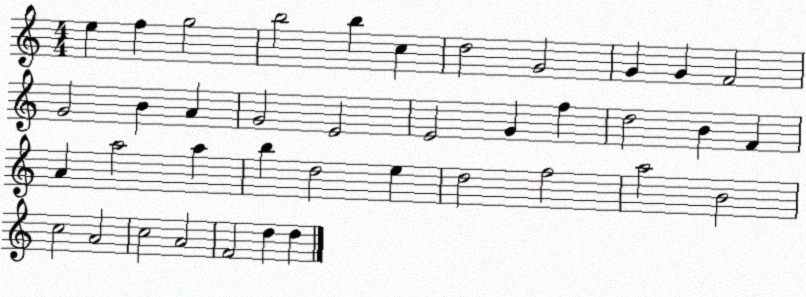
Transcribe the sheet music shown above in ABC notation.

X:1
T:
M:4/4
L:1/8
K:C
e2 f2 g4 | b4 b2 c2 | d4 G4 | G2 G2 F4 |
G4 B2 A2 | G4 E4 | E4 G2 f2 | d4 B2 F2 |
A2 a4 a2 | b2 d4 e2 | d4 f4 | a4 B4 |
c4 A4 | c4 A4 | F4 d2 d2 |]